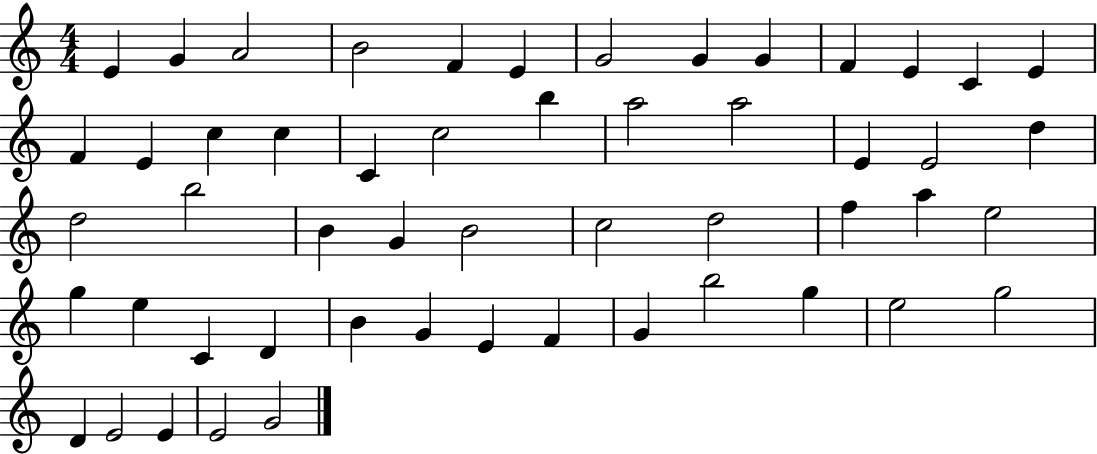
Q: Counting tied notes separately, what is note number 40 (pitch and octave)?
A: B4